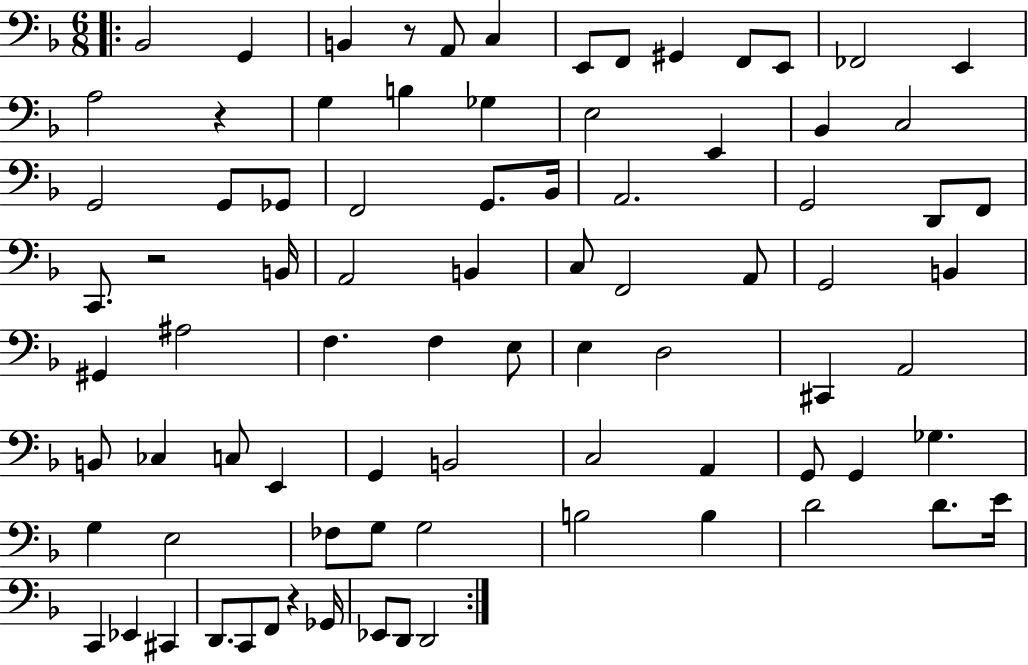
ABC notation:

X:1
T:
M:6/8
L:1/8
K:F clef=bass
|: B,,4 G,,2 | =B,,2 z A,, C,2 | E,, F,, ^G,,2 F,, E,, | _F,,4 E,,2 |
A,4 z2 | G,2 =B,2 _G,2 | E,4 E,,2 | B,,2 C,4 |
G,,4 G,, _G,, | F,,4 G,,3/2 B,,/2 | A,,6 | G,,4 D,, F,, |
C,,3/2 z4 =B,,/2 | A,,4 =B,,2 | C, F,,4 A,, | G,,4 =B,,2 |
^G,,2 ^A,4 | F,3 F,2 E, | E,2 D,4 | ^C,,2 A,,4 |
=B,, _C,2 =C, E,,2 | G,,2 =B,,4 | C,4 A,,2 | G,, G,,2 _G,3 |
G,2 E,4 | _F, G, G,4 | =B,4 =B,2 | D4 D3/2 E/2 |
C,,2 _E,,2 ^C,,2 | D,,3/2 C,, F,, z2 _G,,/2 | _E,, D,, D,,4 :|